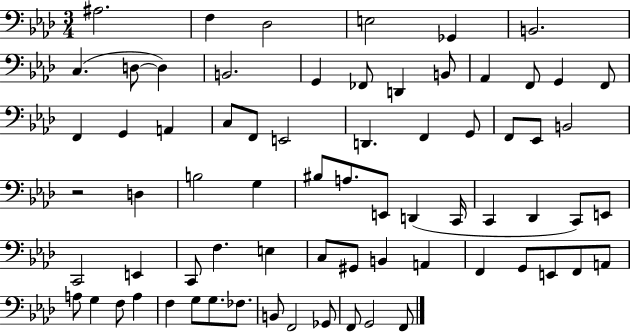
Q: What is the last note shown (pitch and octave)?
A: F2